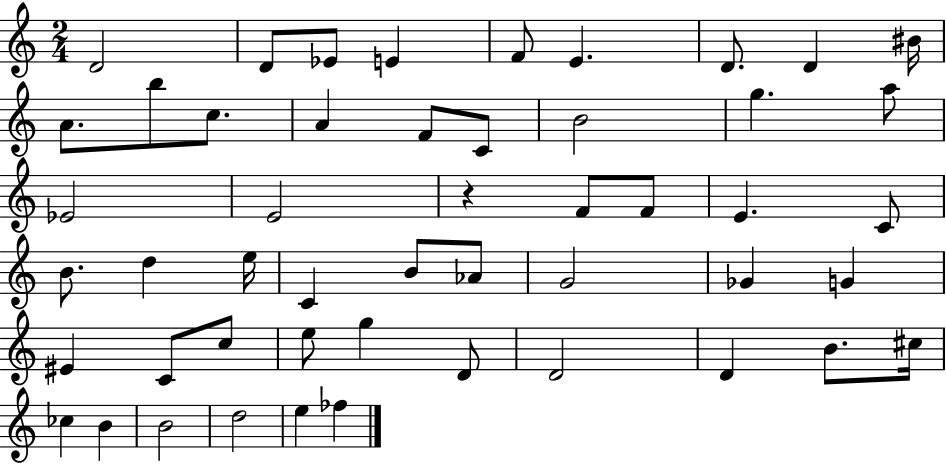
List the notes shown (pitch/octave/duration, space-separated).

D4/h D4/e Eb4/e E4/q F4/e E4/q. D4/e. D4/q B#4/s A4/e. B5/e C5/e. A4/q F4/e C4/e B4/h G5/q. A5/e Eb4/h E4/h R/q F4/e F4/e E4/q. C4/e B4/e. D5/q E5/s C4/q B4/e Ab4/e G4/h Gb4/q G4/q E#4/q C4/e C5/e E5/e G5/q D4/e D4/h D4/q B4/e. C#5/s Cb5/q B4/q B4/h D5/h E5/q Fb5/q